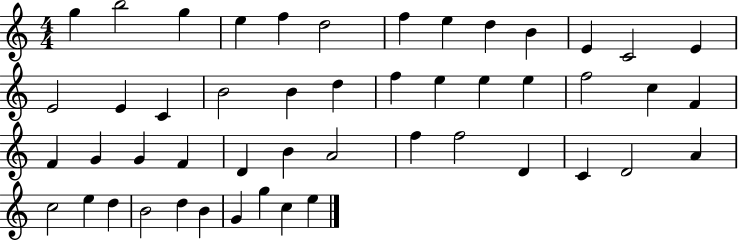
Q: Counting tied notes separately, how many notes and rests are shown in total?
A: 49